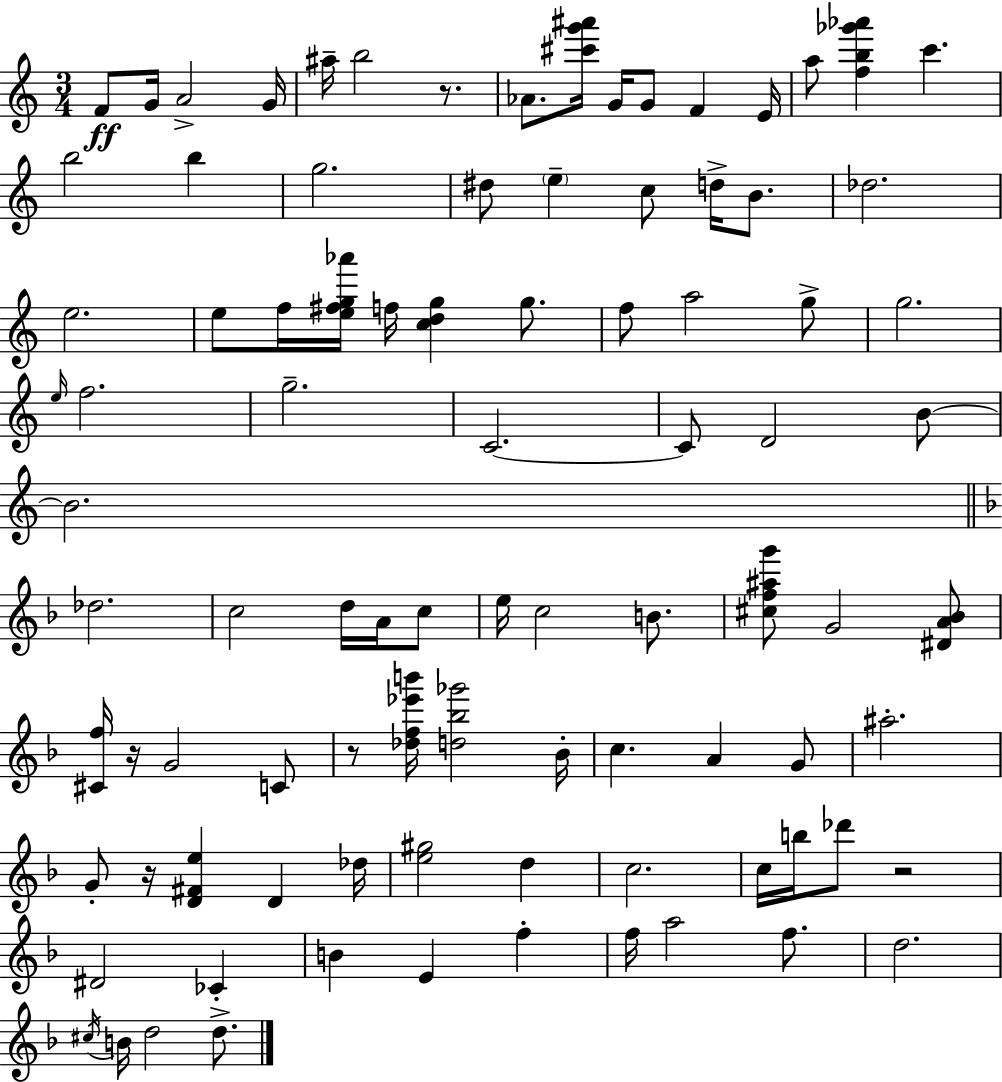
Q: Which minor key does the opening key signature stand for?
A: A minor